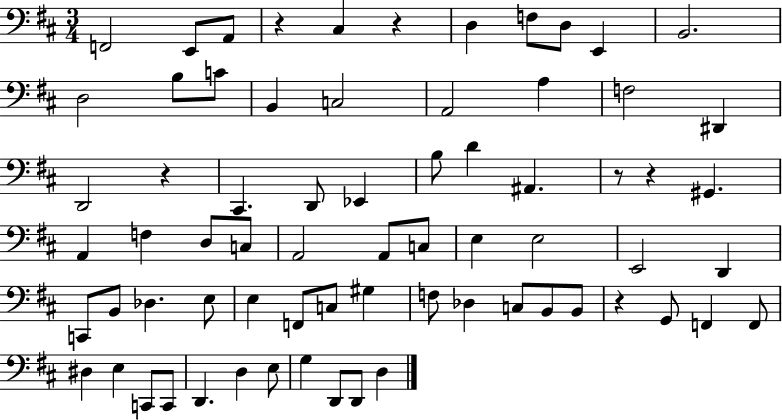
{
  \clef bass
  \numericTimeSignature
  \time 3/4
  \key d \major
  f,2 e,8 a,8 | r4 cis4 r4 | d4 f8 d8 e,4 | b,2. | \break d2 b8 c'8 | b,4 c2 | a,2 a4 | f2 dis,4 | \break d,2 r4 | cis,4. d,8 ees,4 | b8 d'4 ais,4. | r8 r4 gis,4. | \break a,4 f4 d8 c8 | a,2 a,8 c8 | e4 e2 | e,2 d,4 | \break c,8 b,8 des4. e8 | e4 f,8 c8 gis4 | f8 des4 c8 b,8 b,8 | r4 g,8 f,4 f,8 | \break dis4 e4 c,8 c,8 | d,4. d4 e8 | g4 d,8 d,8 d4 | \bar "|."
}